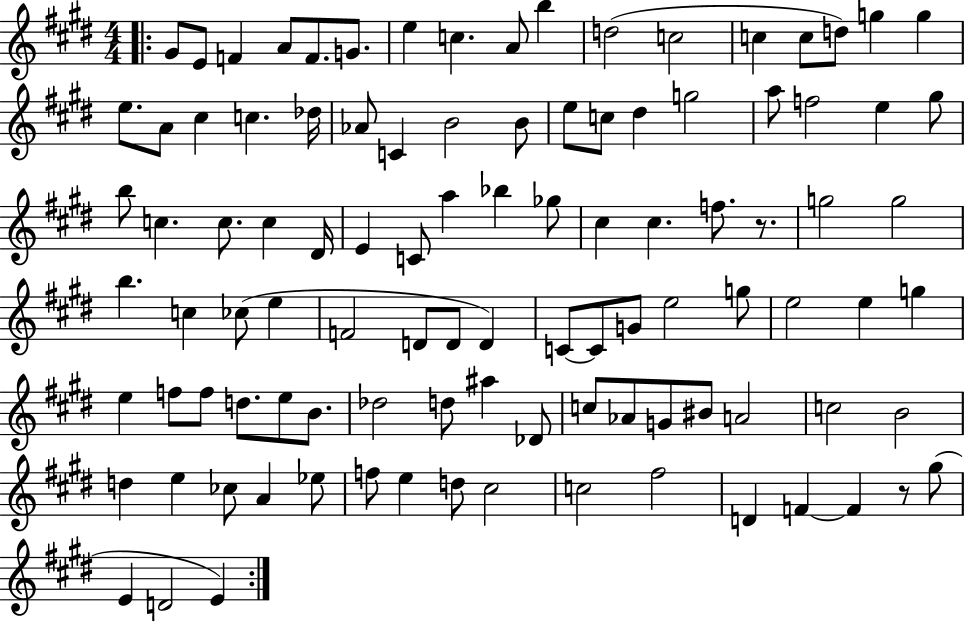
G#4/e E4/e F4/q A4/e F4/e. G4/e. E5/q C5/q. A4/e B5/q D5/h C5/h C5/q C5/e D5/e G5/q G5/q E5/e. A4/e C#5/q C5/q. Db5/s Ab4/e C4/q B4/h B4/e E5/e C5/e D#5/q G5/h A5/e F5/h E5/q G#5/e B5/e C5/q. C5/e. C5/q D#4/s E4/q C4/e A5/q Bb5/q Gb5/e C#5/q C#5/q. F5/e. R/e. G5/h G5/h B5/q. C5/q Cb5/e E5/q F4/h D4/e D4/e D4/q C4/e C4/e G4/e E5/h G5/e E5/h E5/q G5/q E5/q F5/e F5/e D5/e. E5/e B4/e. Db5/h D5/e A#5/q Db4/e C5/e Ab4/e G4/e B#4/e A4/h C5/h B4/h D5/q E5/q Cb5/e A4/q Eb5/e F5/e E5/q D5/e C#5/h C5/h F#5/h D4/q F4/q F4/q R/e G#5/e E4/q D4/h E4/q